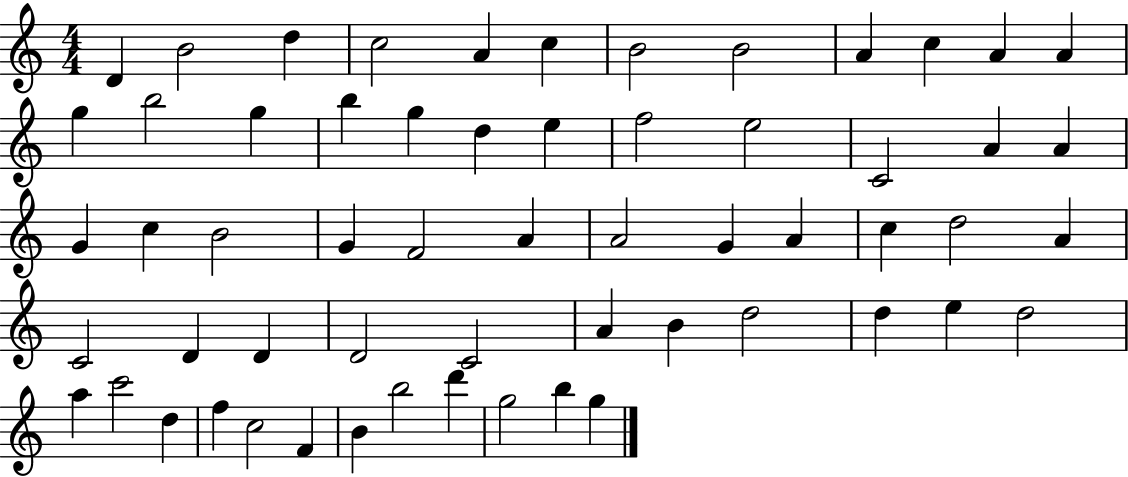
{
  \clef treble
  \numericTimeSignature
  \time 4/4
  \key c \major
  d'4 b'2 d''4 | c''2 a'4 c''4 | b'2 b'2 | a'4 c''4 a'4 a'4 | \break g''4 b''2 g''4 | b''4 g''4 d''4 e''4 | f''2 e''2 | c'2 a'4 a'4 | \break g'4 c''4 b'2 | g'4 f'2 a'4 | a'2 g'4 a'4 | c''4 d''2 a'4 | \break c'2 d'4 d'4 | d'2 c'2 | a'4 b'4 d''2 | d''4 e''4 d''2 | \break a''4 c'''2 d''4 | f''4 c''2 f'4 | b'4 b''2 d'''4 | g''2 b''4 g''4 | \break \bar "|."
}